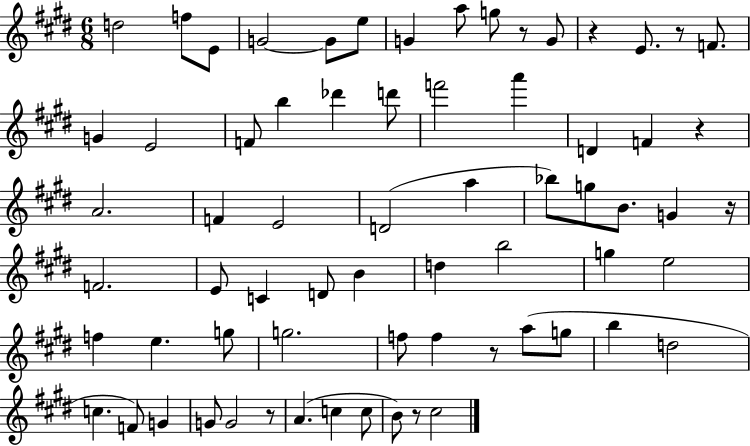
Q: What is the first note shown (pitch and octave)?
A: D5